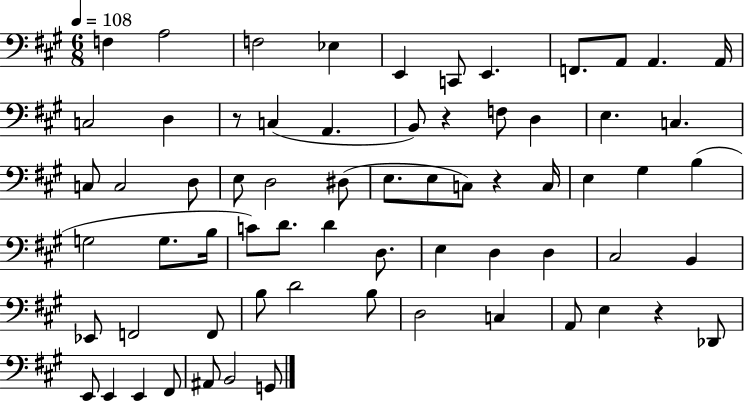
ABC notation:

X:1
T:
M:6/8
L:1/8
Q:1/4=108
K:A clef=bass
=F,2 A,4 | =F,4 _E,2 | E,,2 =C,, E,,3 | =F,,3/2 A,, A,,3 A,,/2 |
=C,4 D,2 | z (=C,2 A,,3 | B,,) z2 =F, D,2 | E,3 =C,3 |
=C, =C,4 D, | E, D,4 (^D, | E,3/2 E, =C,) z2 =C,/2 | E,2 G,2 (B,2 |
=G,4 =G,3/2 B,/2 | =C) D3/2 D2 D,3/2 | E,2 D,2 D,2 | C,4 B,,2 |
_E,, =F,,4 =F,, | B, D4 B, | D,4 =C,2 | A,, E,2 z2 _D,, |
E,, E,,2 E,,2 F,, | ^A,, B,,4 =G,, |]